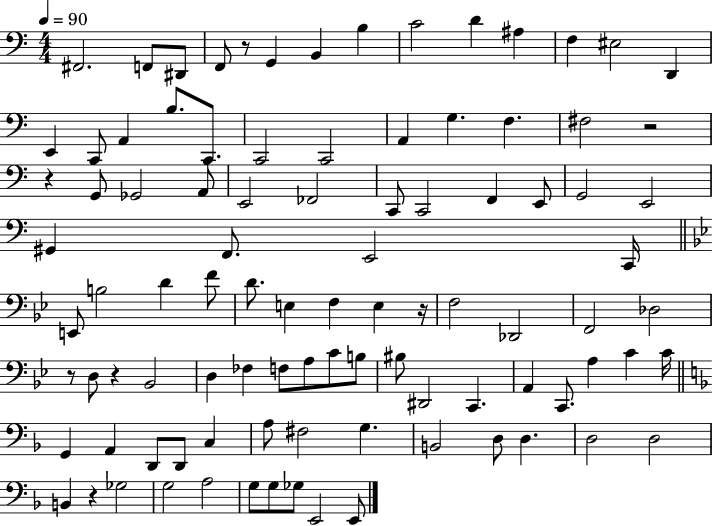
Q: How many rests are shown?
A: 7